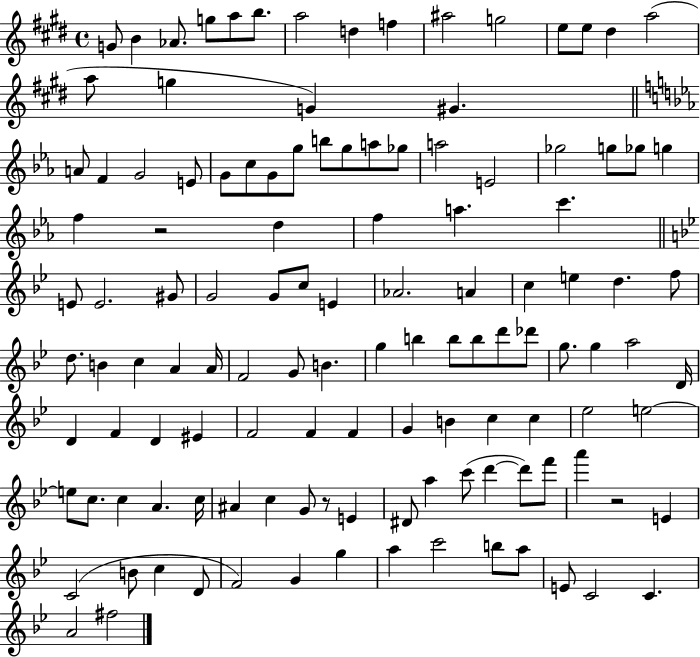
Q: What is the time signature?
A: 4/4